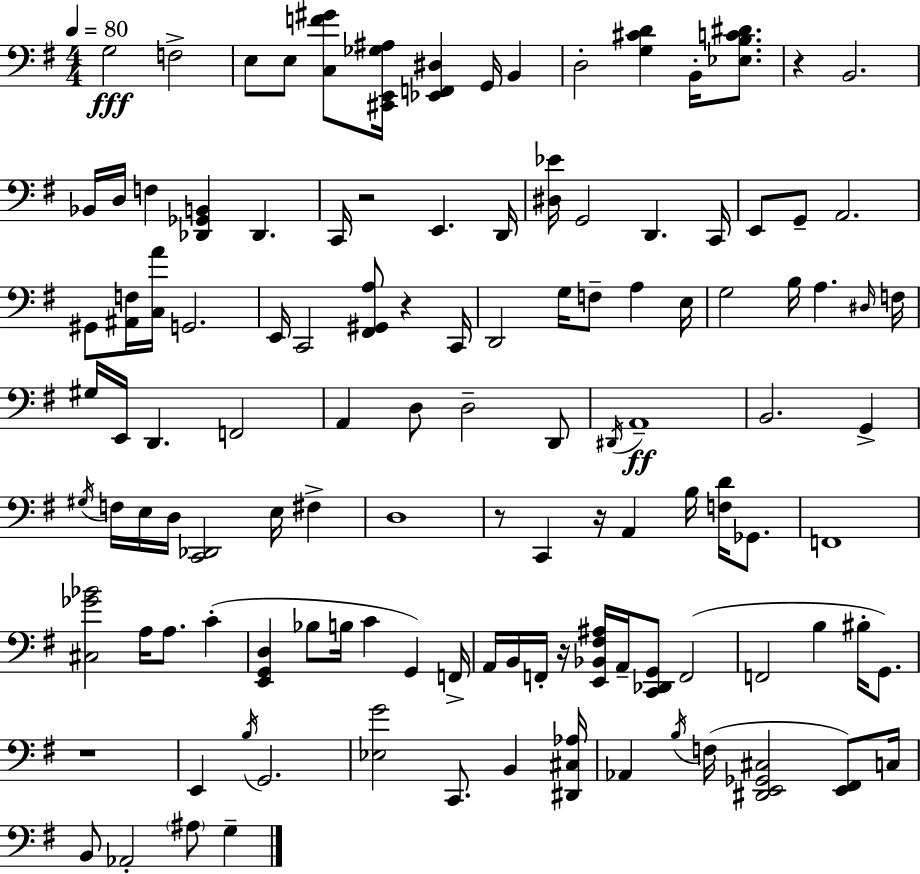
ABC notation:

X:1
T:
M:4/4
L:1/8
Q:1/4=80
K:G clef=bass
!fff!G,4 !accent!=F,4 | E, E, [C,=F^G] [^C,,E,,_G,^A,]/2 [_E,,=F,,^D,]2 =G,,/2 B,,2 | .D,4 [G,^CD]2 .B,,/2 [_E,B,=C^D]3/2 | z2 B,,6 |
_B,,/2 D,/2 =F,2 [_D,,_G,,=B,,]2 _D,,3 | C,,/2 z4 E,,3 D,,/2 | [^D,_E]/2 G,,4 =D,,3 C,,/2 | E,, !tenuto!G,, A,,6 |
^G,, [^A,,=F,]/2 [C,=A]/2 =G,,6 | E,,/2 C,,4 [F,,^G,,A,] z2 C,,/2 | D,,4 G,/2 !tenuto!=F, A,2 E,/2 | G,4 B,/2 A,3 {^D,/2} =F,/2 |
^G,/2 E,,/2 D,,3 =F,,4 | A,,2 D, !tenuto!D,4 D,, | {/^D,,/2} !ff!!tenuto!A,,8 | B,,6 !accent!G,,2 |
{/^G,/2} =F,/2 E,/2 D,/2 [C,,_D,,]4 E,/2 !accent!^F,2 | D,8 | z C,,2 z/2 A,,2 B,/2 [=F,D]/2 _G,,3/2 | =F,,8 |
[^C,_G_B]4 A,/2 A,3/2 (.=C2 | [E,,G,,D,]2 _B, =B,/2 C2 G,,2) !accent!=F,,/2 | A,,/2 B,,/2 .=F,,/2 z/2 [E,,_B,,^F,^A,]/2 !tenuto!=A,,/2 [C,,_D,,G,,] (=F,,4 | =F,,4 B,2 .^B,/2 G,,3/2) |
z8 | E,,2 {/B,/2} G,,6 | [_E,G]4 C,,3/2 B,,2 [^D,,^C,_A,]/2 | _A,,2 {/B,/2} (=F,/2 [^D,,E,,_G,,^C,]4 [E,,^F,,]) =C,/2 |
B,, ._A,,4 ^A, !tenuto!G,2 |]